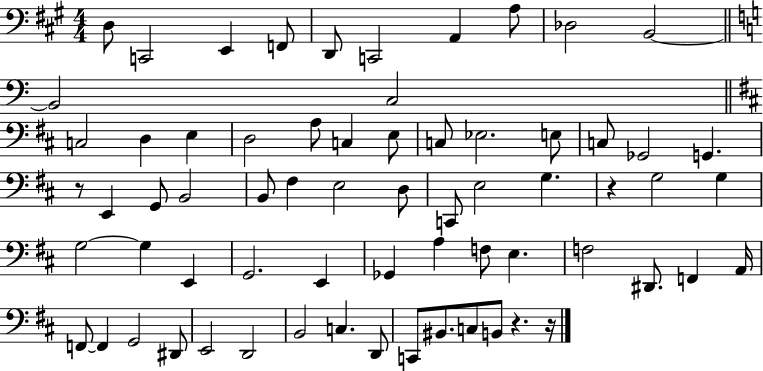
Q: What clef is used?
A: bass